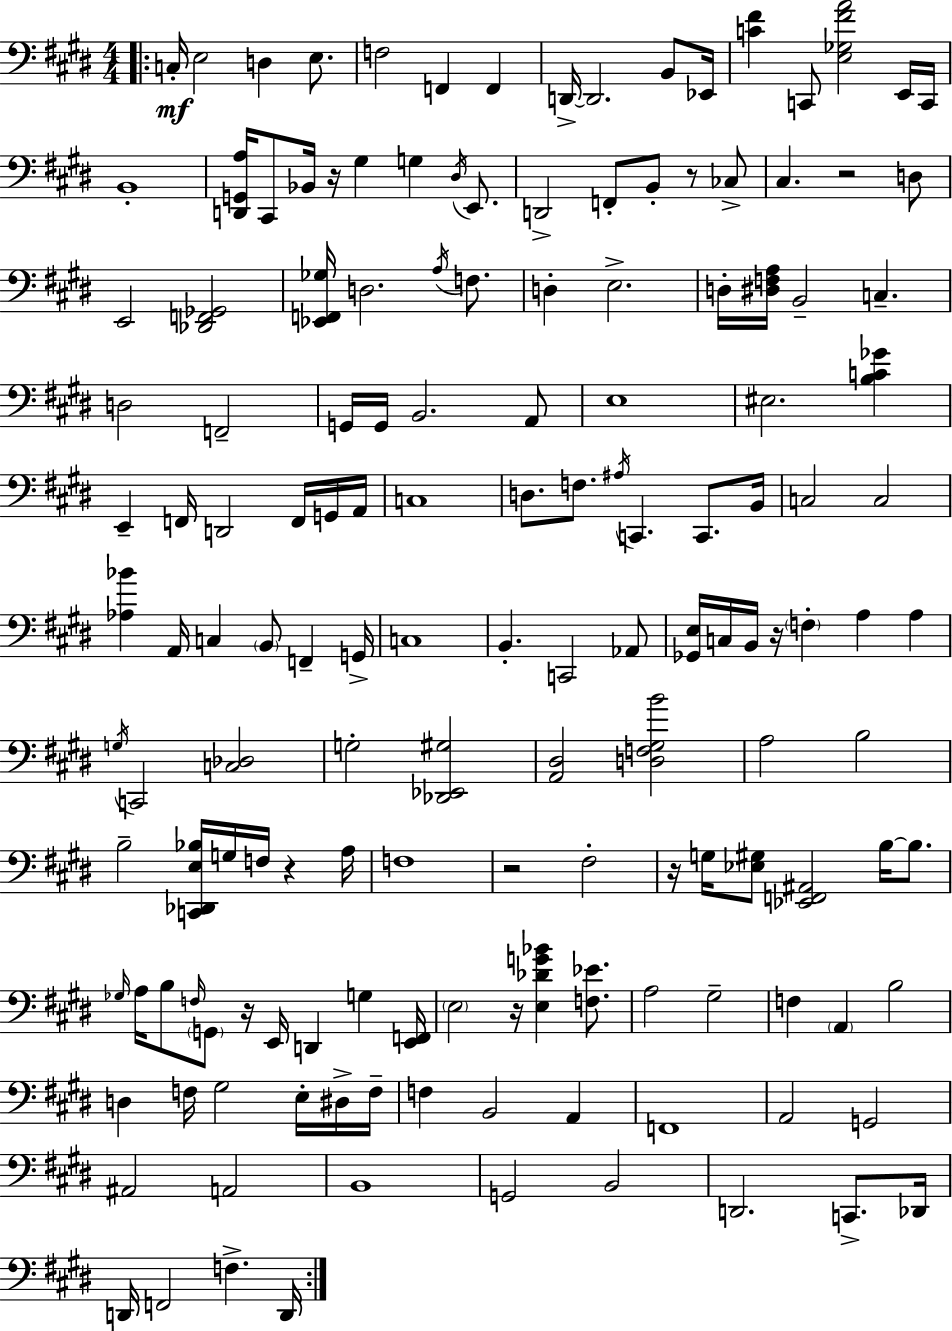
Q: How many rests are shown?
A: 9